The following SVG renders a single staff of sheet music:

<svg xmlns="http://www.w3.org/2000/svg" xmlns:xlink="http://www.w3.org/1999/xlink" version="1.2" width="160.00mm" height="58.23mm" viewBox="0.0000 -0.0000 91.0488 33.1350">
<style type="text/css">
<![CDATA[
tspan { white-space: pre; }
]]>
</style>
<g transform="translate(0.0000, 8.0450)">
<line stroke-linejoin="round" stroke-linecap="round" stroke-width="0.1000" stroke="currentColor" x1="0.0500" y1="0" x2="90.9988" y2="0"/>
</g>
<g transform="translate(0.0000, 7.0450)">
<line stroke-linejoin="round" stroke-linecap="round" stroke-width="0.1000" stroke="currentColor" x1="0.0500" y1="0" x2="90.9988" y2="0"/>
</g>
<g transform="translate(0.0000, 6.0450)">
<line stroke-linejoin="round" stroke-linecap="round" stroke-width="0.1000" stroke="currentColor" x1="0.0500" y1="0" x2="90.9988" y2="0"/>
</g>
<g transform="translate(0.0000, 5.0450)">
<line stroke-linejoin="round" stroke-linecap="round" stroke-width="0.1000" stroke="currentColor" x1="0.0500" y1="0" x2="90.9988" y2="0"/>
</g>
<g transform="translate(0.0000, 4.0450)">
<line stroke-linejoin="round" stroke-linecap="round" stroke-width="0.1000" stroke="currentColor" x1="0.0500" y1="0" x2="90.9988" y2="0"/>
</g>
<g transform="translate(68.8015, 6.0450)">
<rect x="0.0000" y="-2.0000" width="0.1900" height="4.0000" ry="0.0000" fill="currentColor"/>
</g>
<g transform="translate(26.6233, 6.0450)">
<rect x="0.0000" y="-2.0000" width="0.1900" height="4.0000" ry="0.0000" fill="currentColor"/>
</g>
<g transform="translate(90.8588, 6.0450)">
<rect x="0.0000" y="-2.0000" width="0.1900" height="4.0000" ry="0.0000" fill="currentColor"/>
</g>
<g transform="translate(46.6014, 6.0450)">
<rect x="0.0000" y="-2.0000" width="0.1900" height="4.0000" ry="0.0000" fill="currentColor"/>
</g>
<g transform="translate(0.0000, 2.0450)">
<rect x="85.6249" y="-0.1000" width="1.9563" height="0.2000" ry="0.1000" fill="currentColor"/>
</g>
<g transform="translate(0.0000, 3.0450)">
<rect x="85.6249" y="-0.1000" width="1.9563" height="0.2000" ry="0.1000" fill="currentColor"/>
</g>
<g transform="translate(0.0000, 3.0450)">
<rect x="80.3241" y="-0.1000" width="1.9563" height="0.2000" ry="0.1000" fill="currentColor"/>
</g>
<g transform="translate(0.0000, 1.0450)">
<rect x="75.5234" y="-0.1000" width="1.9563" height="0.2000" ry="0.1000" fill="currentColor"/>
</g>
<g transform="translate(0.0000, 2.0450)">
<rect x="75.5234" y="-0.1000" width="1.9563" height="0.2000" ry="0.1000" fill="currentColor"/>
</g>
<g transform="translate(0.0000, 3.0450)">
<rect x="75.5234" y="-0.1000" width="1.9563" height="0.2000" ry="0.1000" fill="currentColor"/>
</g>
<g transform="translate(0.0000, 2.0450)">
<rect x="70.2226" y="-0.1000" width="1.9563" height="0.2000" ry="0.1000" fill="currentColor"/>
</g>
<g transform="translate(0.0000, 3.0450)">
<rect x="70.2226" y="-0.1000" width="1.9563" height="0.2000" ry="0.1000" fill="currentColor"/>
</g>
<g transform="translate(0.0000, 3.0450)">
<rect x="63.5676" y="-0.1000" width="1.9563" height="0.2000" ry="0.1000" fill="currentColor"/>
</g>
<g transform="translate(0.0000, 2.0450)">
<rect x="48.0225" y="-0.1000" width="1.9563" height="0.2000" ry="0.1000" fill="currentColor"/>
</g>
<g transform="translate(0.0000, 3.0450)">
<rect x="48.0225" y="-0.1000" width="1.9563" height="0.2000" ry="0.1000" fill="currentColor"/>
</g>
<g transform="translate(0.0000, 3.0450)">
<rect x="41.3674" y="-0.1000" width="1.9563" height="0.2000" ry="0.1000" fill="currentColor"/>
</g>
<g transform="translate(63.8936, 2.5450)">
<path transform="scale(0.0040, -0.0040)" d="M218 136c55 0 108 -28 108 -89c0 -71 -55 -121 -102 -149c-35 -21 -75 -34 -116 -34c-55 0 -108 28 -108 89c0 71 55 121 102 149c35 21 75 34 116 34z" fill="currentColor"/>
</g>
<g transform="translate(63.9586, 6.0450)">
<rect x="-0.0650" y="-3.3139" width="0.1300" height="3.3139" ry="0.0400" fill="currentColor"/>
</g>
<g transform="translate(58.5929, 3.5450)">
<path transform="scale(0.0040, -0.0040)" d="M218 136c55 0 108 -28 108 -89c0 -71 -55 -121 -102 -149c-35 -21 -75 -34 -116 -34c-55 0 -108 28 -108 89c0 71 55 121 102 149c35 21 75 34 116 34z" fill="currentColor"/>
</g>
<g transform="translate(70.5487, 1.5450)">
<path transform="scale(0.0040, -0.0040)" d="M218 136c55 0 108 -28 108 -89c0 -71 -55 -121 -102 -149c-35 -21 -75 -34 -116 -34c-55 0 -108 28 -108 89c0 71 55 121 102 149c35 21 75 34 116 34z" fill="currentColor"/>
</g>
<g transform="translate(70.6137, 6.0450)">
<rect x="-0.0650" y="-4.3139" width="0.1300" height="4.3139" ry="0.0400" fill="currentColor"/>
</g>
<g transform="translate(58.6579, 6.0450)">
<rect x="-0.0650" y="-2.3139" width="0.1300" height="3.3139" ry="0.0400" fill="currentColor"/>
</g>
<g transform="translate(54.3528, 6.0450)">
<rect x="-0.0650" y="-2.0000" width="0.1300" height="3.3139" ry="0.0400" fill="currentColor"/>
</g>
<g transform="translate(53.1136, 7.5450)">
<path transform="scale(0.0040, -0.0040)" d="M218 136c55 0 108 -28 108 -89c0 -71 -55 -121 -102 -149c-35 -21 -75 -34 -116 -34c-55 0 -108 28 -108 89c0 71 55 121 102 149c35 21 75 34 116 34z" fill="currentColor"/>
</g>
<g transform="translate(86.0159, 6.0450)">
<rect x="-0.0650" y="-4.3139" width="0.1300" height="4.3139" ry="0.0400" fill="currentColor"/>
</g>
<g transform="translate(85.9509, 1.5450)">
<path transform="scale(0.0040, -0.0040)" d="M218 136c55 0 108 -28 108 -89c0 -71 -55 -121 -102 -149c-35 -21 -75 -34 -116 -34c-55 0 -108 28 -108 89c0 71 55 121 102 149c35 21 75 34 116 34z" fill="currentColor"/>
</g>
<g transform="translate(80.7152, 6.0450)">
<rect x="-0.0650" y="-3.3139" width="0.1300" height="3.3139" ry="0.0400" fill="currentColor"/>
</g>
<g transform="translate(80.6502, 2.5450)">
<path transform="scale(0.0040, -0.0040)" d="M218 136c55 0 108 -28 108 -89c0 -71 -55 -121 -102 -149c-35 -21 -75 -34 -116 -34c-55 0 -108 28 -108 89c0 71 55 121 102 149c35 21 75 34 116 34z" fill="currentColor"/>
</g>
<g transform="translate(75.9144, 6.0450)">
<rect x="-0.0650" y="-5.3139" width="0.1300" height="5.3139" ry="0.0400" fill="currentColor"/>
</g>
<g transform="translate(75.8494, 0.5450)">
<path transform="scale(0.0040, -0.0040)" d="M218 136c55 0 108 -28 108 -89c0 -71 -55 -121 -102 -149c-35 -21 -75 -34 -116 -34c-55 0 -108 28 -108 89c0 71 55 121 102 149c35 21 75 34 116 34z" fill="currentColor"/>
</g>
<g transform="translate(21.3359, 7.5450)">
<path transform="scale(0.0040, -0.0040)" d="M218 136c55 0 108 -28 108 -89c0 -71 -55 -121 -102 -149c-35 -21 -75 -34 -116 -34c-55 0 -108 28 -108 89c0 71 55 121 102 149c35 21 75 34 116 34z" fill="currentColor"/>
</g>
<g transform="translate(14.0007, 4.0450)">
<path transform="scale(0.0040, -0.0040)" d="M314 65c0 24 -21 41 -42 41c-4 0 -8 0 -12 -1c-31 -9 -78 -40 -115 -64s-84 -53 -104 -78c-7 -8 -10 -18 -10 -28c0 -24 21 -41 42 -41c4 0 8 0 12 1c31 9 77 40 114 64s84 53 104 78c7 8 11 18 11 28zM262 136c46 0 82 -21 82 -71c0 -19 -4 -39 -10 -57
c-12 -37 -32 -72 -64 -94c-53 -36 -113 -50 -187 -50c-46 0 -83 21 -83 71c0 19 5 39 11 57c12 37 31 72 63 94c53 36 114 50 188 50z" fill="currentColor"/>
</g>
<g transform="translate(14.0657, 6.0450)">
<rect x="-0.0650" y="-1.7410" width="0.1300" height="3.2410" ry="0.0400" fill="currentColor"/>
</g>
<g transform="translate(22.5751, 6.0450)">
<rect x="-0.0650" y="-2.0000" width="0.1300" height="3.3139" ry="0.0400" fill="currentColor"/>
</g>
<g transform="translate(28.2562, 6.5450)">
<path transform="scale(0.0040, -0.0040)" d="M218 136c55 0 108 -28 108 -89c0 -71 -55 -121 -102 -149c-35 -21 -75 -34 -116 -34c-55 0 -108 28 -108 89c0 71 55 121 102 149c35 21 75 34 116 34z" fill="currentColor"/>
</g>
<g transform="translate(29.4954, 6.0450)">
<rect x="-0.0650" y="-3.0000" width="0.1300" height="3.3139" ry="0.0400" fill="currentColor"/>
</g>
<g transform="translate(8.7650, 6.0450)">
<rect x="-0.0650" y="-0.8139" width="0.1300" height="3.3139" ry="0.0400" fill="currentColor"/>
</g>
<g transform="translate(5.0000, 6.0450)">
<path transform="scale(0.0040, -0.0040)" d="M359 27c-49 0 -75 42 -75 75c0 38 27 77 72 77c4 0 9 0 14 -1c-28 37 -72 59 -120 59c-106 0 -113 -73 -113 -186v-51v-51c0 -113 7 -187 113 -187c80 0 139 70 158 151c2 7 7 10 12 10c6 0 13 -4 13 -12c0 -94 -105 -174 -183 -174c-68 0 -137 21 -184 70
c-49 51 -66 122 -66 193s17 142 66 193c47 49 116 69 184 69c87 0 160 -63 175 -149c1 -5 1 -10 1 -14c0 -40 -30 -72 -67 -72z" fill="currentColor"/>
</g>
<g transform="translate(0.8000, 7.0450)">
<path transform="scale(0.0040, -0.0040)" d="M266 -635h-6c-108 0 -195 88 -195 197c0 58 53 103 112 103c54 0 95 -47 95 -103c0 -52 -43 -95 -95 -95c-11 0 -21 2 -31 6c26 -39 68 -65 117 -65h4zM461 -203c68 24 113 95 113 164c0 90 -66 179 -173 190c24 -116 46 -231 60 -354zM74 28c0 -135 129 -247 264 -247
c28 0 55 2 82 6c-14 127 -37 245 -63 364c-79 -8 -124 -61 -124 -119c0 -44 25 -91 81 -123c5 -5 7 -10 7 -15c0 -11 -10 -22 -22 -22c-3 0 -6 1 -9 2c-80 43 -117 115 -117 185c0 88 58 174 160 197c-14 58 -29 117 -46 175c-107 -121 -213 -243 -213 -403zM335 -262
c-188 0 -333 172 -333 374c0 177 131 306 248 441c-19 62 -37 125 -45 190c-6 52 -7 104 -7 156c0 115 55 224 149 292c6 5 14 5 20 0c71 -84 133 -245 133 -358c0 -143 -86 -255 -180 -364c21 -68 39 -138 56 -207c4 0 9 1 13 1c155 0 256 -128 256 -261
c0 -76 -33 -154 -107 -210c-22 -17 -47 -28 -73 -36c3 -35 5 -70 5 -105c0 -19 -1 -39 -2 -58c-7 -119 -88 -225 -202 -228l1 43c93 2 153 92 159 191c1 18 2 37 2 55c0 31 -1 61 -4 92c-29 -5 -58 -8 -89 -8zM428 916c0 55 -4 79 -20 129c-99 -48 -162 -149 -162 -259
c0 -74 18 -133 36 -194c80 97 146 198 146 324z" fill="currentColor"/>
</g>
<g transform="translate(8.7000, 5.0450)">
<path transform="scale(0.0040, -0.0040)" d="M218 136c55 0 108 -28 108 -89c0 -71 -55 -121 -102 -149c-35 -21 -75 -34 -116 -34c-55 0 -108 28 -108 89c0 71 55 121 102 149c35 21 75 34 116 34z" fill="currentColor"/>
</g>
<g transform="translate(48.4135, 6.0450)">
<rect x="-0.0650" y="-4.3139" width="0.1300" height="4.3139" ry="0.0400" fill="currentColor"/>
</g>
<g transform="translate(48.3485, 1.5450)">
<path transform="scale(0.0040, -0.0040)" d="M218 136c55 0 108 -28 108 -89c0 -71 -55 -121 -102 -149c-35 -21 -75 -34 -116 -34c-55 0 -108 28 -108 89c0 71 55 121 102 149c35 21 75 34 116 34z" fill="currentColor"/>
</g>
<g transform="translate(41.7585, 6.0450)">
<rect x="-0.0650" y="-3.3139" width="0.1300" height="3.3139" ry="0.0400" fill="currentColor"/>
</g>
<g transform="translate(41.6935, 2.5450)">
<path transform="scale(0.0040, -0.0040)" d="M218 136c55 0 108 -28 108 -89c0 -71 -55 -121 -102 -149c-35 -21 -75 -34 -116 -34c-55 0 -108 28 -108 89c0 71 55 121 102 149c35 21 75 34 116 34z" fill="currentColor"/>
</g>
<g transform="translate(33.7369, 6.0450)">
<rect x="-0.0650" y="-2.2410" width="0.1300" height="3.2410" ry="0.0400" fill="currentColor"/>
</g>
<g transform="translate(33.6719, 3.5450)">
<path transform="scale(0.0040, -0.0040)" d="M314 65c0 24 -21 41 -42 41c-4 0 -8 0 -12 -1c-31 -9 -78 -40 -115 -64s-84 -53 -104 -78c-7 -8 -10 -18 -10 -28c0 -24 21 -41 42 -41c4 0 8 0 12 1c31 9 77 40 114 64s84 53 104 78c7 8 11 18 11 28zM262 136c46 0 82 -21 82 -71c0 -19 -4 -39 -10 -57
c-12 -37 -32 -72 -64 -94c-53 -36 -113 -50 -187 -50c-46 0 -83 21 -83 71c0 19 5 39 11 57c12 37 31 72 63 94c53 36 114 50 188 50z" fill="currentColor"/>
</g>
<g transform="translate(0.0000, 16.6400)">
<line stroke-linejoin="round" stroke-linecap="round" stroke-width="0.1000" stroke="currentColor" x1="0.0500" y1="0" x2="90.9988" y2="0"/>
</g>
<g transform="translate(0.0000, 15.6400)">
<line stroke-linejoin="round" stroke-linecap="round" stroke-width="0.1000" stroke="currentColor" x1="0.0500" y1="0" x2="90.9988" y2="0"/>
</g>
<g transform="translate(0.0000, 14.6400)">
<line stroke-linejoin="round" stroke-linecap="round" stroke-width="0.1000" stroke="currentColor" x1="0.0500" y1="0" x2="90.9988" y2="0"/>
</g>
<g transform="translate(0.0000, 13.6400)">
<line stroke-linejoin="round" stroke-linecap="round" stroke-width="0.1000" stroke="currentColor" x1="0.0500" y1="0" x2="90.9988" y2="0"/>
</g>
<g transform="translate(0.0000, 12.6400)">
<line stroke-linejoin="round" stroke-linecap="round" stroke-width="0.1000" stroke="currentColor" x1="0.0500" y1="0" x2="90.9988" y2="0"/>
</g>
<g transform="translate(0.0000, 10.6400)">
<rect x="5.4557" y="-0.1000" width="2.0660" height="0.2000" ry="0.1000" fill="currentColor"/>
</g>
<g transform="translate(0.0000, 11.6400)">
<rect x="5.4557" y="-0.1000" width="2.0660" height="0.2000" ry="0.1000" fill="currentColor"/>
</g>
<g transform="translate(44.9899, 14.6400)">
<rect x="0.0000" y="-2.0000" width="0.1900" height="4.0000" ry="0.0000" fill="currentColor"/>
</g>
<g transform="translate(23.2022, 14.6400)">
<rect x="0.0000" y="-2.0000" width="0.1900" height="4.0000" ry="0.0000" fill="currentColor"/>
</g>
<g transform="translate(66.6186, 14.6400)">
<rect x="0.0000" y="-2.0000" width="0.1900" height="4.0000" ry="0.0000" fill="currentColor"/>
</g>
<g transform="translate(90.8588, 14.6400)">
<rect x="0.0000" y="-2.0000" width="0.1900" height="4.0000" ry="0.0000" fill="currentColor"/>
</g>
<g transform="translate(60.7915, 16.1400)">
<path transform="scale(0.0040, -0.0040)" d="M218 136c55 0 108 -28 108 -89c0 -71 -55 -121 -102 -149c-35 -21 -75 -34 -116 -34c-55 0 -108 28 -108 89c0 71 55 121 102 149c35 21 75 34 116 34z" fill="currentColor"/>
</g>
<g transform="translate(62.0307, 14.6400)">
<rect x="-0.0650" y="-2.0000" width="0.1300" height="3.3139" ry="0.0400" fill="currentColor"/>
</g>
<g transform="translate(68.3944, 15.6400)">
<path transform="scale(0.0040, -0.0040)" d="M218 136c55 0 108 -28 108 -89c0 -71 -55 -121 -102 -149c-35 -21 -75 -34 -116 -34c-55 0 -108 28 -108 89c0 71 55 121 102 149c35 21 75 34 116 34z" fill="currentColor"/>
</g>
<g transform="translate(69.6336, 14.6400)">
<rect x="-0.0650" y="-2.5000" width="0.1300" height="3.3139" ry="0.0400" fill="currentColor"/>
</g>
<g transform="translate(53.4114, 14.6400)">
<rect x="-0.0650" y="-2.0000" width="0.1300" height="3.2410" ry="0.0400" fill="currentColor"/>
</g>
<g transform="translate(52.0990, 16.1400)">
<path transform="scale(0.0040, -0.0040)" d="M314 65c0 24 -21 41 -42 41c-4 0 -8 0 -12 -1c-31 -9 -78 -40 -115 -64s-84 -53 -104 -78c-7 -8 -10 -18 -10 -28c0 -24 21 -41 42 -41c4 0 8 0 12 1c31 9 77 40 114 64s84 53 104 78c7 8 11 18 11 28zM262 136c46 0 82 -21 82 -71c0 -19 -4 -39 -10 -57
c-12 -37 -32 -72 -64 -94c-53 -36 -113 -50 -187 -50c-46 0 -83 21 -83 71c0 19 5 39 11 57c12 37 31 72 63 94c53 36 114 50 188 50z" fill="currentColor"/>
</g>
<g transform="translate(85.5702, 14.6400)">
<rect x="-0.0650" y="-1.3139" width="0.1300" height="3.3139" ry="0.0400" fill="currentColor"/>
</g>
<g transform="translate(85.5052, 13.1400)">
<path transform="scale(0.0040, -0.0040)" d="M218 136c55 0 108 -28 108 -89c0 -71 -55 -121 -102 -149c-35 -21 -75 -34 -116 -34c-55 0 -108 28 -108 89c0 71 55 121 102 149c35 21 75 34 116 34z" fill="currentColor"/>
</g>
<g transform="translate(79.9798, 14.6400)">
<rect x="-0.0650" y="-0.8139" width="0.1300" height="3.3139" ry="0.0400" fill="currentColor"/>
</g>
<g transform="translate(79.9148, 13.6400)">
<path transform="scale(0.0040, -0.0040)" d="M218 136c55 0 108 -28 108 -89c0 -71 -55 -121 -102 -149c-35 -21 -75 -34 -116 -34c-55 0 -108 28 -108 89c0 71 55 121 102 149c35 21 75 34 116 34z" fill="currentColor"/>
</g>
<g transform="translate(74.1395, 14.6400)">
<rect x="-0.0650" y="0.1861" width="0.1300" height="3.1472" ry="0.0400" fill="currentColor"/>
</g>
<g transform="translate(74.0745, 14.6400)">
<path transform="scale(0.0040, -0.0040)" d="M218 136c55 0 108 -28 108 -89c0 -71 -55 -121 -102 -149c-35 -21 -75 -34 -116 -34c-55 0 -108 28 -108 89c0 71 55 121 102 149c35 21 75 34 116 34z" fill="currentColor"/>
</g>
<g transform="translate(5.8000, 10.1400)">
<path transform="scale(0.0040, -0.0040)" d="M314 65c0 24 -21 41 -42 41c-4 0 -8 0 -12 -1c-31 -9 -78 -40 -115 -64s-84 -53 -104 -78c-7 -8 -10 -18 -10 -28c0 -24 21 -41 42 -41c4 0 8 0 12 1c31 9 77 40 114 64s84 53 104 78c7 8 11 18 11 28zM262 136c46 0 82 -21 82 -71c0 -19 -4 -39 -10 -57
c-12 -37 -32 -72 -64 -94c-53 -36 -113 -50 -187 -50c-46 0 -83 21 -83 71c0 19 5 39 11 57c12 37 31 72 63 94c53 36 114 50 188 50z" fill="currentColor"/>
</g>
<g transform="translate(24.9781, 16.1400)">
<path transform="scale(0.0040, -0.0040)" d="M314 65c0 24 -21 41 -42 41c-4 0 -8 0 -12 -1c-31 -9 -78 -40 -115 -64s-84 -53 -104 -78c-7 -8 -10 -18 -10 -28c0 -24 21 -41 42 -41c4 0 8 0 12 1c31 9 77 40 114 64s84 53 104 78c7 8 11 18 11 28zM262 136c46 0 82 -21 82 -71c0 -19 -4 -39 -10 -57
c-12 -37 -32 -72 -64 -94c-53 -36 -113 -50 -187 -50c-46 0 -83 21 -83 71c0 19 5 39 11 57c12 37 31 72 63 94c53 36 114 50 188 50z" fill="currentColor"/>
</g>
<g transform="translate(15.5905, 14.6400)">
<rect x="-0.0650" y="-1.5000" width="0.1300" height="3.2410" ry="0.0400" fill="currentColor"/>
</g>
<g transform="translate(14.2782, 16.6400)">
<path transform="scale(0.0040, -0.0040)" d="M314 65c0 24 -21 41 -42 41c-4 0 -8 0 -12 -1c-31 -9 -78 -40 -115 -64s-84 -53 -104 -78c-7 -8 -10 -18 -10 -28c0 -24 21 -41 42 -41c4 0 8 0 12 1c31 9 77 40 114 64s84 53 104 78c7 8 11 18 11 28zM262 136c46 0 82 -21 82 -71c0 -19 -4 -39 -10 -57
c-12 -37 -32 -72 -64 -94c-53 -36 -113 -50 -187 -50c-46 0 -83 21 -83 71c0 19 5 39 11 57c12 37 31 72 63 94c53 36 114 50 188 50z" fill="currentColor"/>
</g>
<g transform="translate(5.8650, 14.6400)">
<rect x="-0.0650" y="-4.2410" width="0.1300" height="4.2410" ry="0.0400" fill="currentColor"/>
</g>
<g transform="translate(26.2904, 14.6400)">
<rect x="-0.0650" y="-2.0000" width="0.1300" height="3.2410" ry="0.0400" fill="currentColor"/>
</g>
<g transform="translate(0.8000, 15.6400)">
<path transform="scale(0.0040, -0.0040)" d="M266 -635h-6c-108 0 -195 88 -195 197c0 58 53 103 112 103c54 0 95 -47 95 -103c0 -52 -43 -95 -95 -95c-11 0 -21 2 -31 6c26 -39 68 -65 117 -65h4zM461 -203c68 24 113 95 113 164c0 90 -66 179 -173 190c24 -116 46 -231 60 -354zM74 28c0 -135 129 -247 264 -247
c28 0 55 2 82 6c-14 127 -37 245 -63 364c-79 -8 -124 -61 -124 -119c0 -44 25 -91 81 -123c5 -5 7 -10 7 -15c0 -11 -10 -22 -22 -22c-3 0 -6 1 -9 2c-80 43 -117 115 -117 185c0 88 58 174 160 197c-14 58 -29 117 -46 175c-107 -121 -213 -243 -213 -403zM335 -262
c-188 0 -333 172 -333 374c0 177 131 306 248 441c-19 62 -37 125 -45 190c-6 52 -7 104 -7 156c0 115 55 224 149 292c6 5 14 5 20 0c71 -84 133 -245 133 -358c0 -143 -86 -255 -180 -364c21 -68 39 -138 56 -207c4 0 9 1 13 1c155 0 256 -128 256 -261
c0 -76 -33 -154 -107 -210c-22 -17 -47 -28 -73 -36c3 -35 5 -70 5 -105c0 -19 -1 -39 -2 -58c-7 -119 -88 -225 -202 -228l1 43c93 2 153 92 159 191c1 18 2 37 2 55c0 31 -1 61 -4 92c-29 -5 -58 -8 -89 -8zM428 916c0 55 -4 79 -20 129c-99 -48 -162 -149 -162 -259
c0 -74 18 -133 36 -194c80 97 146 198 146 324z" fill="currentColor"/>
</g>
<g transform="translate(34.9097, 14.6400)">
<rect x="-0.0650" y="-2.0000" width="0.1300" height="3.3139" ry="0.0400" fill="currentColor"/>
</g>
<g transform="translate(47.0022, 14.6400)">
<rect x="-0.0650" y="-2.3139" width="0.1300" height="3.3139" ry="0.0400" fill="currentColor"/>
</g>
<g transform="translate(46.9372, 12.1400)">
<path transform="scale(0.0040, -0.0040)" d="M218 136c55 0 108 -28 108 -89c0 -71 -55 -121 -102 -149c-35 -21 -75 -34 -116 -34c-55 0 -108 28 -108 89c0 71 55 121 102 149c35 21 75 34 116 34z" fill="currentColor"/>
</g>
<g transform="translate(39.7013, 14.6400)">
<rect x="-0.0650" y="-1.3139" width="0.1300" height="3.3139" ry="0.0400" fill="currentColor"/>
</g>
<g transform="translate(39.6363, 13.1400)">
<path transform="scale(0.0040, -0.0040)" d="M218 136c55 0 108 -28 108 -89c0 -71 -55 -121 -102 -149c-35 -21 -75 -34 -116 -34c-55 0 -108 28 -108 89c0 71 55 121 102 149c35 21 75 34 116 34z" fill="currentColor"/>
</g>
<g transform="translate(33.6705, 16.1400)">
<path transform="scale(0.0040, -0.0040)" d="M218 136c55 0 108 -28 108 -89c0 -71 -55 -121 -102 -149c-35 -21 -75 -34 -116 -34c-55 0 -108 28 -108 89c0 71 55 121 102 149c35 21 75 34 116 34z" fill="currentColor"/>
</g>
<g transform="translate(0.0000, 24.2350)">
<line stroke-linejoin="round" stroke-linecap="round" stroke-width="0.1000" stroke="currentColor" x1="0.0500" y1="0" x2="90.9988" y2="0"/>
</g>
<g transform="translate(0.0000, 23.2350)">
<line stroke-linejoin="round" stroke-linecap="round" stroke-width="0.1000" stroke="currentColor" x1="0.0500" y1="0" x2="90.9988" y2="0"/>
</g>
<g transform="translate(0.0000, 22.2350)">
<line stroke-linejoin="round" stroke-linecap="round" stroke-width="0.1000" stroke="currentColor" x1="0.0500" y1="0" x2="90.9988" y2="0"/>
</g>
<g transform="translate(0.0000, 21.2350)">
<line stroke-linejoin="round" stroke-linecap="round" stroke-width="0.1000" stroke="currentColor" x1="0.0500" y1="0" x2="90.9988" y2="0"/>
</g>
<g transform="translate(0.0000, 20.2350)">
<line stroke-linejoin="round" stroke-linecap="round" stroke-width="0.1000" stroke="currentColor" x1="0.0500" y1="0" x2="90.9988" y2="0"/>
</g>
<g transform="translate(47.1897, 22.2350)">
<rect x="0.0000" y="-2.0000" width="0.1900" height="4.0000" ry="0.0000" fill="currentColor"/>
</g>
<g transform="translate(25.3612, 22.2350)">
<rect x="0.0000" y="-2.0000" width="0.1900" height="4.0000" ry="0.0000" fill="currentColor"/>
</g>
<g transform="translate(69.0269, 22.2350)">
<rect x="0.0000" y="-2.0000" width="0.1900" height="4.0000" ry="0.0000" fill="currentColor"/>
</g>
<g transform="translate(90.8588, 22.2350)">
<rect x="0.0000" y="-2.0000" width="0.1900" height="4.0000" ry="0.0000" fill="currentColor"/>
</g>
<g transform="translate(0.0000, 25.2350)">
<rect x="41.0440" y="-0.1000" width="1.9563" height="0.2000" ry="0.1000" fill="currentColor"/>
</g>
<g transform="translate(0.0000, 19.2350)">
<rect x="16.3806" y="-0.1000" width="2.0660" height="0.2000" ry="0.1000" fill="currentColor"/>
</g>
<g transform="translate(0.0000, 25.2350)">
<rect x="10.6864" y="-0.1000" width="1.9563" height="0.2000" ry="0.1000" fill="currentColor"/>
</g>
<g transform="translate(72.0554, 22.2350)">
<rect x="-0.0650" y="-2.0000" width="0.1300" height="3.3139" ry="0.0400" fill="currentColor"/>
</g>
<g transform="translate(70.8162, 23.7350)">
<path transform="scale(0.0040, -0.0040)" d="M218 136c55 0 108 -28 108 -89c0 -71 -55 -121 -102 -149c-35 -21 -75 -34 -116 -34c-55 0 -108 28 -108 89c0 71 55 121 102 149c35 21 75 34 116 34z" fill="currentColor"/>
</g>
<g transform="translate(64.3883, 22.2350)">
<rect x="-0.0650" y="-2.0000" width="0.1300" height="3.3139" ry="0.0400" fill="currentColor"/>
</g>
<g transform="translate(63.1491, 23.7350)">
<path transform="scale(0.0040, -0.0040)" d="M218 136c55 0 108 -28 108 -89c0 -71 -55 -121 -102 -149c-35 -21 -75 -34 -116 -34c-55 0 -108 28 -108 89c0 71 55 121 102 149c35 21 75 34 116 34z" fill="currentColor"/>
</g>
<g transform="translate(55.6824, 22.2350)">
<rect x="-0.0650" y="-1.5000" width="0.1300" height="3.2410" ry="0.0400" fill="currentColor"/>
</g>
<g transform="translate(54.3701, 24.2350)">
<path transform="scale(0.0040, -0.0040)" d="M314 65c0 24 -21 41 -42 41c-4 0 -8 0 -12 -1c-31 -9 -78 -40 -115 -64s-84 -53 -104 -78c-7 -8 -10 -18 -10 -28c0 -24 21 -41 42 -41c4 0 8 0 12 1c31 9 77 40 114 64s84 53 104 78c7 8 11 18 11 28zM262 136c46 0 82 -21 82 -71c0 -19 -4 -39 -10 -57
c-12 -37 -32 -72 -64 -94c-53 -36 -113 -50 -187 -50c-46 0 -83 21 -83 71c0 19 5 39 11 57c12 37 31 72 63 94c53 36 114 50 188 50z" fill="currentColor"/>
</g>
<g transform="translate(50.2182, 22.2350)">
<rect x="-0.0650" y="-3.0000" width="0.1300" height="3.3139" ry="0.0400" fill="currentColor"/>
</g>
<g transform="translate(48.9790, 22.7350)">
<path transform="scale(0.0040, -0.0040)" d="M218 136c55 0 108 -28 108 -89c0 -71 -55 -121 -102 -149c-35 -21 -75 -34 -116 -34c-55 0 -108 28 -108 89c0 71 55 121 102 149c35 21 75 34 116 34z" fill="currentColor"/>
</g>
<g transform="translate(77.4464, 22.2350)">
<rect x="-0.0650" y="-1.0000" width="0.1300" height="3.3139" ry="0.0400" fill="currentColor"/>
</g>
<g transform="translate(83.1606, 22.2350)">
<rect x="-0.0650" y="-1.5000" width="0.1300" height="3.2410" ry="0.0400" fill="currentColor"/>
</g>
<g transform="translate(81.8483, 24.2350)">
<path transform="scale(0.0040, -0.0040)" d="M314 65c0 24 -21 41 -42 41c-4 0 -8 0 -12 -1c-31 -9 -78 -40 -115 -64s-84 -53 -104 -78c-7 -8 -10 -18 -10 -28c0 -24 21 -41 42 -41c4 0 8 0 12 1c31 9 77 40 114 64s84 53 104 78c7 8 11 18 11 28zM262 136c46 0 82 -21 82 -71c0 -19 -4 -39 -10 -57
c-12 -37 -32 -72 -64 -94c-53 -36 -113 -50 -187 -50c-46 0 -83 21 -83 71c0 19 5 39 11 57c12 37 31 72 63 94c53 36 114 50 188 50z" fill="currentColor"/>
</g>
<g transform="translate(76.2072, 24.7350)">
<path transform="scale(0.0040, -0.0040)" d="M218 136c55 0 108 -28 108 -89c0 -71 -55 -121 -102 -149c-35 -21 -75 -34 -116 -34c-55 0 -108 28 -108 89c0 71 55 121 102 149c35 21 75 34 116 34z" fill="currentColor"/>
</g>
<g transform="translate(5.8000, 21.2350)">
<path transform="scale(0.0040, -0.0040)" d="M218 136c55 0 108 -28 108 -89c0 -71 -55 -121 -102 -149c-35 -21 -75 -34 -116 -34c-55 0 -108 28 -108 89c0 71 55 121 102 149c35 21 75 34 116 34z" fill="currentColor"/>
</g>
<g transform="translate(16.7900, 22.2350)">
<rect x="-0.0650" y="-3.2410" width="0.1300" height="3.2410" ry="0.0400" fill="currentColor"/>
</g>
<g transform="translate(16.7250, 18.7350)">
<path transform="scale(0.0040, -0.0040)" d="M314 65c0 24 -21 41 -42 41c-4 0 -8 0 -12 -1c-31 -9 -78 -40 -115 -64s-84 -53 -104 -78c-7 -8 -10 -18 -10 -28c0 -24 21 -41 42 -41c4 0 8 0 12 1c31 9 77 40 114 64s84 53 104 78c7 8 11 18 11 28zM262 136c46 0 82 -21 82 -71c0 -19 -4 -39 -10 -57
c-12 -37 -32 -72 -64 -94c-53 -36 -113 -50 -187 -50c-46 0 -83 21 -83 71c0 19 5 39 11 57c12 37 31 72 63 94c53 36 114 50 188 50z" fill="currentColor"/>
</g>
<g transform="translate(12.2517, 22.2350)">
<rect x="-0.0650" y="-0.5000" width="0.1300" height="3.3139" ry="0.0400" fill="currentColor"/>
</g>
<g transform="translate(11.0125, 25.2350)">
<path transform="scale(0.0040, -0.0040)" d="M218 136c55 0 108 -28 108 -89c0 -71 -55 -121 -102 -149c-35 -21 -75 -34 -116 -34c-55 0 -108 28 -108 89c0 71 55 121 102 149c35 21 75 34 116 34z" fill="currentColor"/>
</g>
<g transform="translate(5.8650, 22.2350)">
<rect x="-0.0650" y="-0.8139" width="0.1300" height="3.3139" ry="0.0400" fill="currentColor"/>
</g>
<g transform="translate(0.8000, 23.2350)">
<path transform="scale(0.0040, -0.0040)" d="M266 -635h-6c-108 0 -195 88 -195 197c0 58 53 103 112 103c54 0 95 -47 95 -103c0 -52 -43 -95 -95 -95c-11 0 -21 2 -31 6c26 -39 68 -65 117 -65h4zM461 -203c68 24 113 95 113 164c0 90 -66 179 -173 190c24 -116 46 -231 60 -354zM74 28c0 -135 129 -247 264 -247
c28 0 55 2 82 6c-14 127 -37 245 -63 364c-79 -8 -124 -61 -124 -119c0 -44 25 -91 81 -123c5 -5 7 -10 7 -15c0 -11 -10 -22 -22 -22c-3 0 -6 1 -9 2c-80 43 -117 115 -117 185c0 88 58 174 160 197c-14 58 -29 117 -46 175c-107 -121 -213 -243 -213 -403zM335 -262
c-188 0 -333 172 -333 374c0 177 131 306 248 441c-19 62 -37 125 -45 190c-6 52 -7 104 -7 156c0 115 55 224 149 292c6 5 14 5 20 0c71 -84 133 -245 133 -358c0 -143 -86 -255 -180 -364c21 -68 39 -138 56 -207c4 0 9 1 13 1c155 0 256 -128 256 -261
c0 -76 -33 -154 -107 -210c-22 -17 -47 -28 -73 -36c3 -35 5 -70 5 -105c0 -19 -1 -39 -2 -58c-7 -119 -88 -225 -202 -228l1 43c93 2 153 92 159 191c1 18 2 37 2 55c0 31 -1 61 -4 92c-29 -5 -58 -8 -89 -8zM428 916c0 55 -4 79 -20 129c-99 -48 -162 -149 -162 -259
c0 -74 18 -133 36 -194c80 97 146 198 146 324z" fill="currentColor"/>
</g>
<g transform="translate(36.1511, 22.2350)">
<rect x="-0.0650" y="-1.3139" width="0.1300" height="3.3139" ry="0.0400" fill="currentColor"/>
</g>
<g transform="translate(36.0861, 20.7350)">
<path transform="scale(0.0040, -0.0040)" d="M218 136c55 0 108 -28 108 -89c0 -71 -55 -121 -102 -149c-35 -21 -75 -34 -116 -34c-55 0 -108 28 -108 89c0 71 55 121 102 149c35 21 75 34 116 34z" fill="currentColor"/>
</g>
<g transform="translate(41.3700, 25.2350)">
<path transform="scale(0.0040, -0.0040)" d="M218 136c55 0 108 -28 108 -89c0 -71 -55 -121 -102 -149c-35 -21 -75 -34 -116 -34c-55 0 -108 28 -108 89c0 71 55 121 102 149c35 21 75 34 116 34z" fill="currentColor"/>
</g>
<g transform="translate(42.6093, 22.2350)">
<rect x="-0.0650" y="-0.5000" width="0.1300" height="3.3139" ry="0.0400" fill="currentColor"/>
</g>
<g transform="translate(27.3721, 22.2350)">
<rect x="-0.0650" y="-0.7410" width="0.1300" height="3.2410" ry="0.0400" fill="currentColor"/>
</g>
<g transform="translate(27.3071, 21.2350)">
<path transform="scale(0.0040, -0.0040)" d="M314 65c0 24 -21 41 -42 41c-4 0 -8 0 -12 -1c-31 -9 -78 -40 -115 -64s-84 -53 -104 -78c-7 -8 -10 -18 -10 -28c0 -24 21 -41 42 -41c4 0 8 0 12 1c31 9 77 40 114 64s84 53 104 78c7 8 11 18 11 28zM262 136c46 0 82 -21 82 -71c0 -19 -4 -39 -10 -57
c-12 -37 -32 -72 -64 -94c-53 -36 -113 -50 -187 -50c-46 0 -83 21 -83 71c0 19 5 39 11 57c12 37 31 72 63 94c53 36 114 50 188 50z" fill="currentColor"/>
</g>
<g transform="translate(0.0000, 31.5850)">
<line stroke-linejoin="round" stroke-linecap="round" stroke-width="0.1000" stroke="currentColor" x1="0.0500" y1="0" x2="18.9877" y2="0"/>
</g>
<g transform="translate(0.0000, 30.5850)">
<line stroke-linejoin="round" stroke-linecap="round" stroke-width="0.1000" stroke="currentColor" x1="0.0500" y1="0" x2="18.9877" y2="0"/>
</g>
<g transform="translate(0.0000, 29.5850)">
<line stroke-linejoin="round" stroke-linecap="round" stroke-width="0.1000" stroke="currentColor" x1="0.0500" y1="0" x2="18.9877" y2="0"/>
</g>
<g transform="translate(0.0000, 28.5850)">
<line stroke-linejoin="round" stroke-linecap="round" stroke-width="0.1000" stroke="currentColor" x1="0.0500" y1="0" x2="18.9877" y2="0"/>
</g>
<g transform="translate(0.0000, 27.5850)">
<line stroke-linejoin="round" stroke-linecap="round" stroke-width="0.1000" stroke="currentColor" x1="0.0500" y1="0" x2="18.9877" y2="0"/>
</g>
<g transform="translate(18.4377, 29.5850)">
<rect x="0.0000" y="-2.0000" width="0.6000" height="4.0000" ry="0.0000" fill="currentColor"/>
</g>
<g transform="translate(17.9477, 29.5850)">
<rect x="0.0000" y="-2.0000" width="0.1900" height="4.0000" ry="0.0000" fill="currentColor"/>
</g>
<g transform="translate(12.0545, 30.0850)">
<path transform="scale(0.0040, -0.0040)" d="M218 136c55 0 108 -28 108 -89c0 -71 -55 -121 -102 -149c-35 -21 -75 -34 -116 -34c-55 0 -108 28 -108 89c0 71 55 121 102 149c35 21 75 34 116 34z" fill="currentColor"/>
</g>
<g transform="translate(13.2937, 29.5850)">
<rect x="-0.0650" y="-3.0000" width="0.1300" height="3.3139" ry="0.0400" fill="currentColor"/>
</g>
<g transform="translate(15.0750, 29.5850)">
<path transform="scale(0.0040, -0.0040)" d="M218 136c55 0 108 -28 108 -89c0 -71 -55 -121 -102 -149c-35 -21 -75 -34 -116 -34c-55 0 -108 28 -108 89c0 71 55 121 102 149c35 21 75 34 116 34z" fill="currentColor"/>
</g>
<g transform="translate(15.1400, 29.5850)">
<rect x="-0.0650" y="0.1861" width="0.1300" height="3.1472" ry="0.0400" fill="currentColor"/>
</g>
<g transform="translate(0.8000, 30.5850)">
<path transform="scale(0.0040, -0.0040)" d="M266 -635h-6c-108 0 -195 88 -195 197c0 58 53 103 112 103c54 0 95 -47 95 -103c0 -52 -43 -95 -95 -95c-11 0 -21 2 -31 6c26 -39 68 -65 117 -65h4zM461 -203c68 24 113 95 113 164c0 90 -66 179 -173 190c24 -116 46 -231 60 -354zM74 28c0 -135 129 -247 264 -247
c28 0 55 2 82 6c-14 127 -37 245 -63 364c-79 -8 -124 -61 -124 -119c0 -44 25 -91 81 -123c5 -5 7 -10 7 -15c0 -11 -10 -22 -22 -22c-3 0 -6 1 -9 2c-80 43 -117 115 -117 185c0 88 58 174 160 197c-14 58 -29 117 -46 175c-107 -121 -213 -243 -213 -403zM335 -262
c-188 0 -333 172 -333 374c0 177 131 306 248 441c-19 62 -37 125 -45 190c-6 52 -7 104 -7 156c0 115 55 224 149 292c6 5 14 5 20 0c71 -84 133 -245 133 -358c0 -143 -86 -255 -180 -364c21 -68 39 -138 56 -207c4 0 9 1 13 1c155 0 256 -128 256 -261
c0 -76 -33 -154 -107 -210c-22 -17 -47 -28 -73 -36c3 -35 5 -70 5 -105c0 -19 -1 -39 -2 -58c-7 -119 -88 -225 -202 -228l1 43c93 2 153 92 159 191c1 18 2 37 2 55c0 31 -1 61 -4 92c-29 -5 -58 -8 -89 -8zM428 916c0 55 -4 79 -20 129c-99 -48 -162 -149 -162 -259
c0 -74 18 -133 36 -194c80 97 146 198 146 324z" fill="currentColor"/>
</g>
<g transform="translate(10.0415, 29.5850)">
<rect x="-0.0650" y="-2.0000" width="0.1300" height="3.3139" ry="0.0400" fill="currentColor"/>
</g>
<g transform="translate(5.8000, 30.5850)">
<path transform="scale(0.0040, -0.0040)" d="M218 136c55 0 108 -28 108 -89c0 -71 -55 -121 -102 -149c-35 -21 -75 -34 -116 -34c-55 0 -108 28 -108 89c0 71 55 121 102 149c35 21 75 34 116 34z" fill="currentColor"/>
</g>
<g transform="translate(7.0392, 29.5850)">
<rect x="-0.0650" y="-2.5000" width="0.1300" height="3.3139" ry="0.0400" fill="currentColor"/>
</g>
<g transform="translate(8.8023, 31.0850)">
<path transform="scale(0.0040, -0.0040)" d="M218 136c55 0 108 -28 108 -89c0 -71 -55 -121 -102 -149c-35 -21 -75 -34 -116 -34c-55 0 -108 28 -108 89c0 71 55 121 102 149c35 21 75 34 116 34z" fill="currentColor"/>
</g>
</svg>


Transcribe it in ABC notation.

X:1
T:
M:C
L:1/8
K:C
d2 f4 F2 | A2 g4 b2 | d'2 F2 g2 b2 | d'2 f'2 b2 d'2 |
d'4 E4 | F4 F2 e2 | g2 F4 F2 | G2 B2 d2 e2 |
d2 C2 b4 | d4 e2 C2 | A2 E4 F2 | F2 D2 E4 |
G2 F2 A2 B2 |]